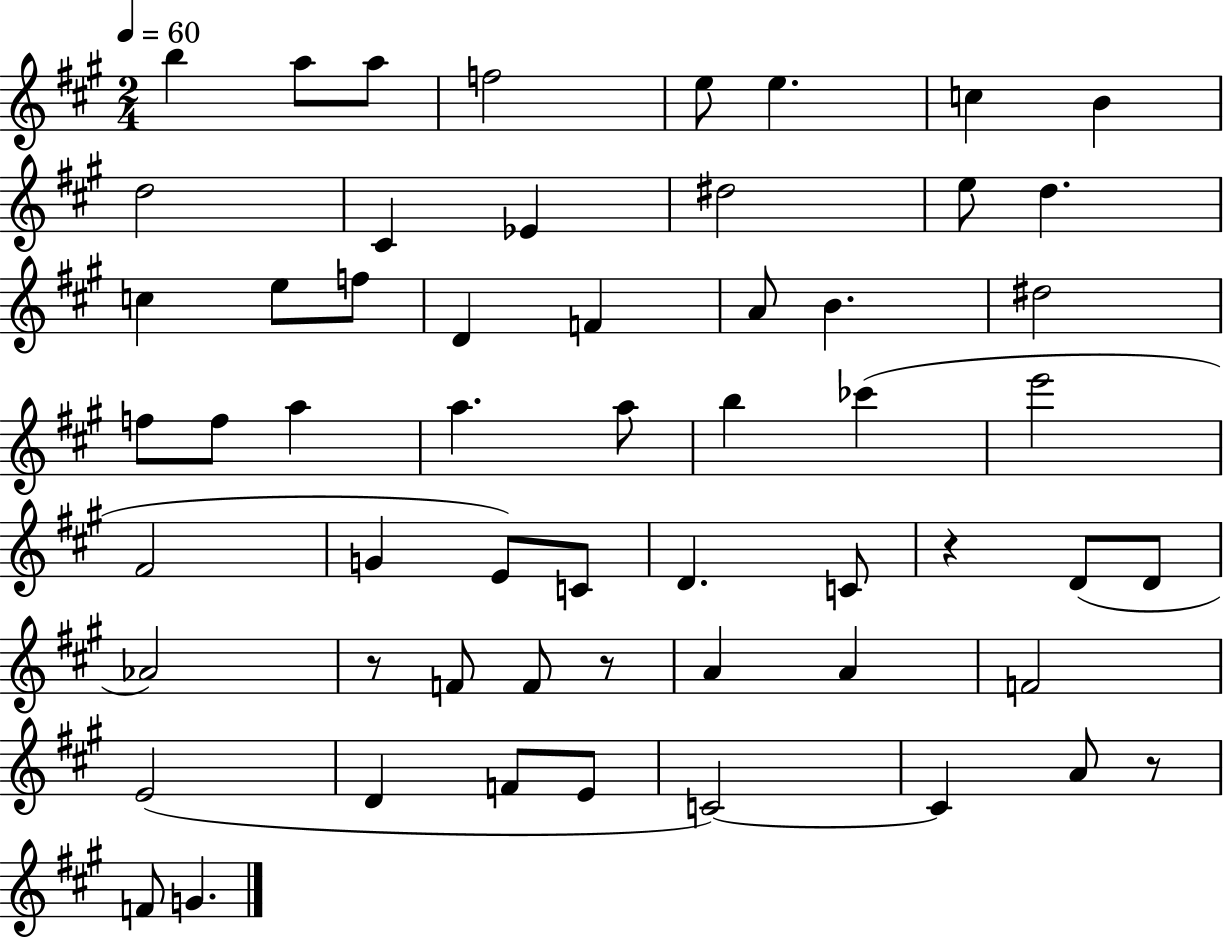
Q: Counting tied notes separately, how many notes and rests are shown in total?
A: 57